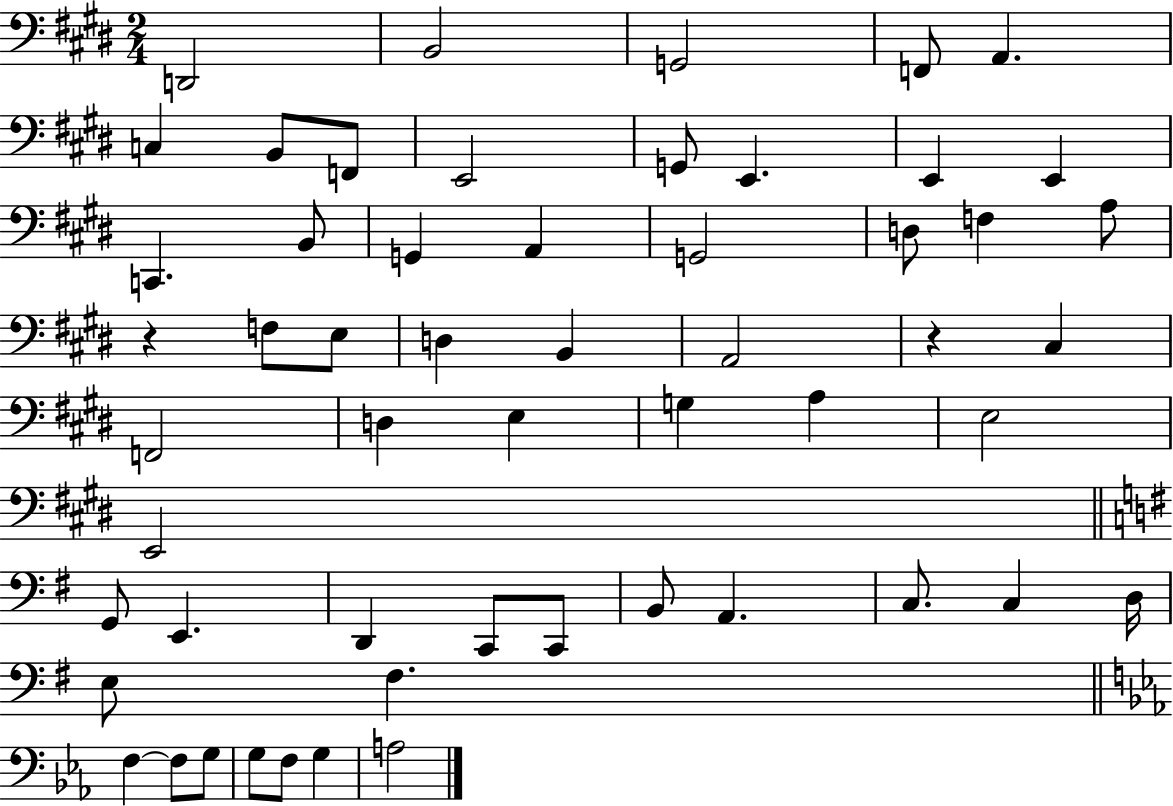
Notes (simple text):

D2/h B2/h G2/h F2/e A2/q. C3/q B2/e F2/e E2/h G2/e E2/q. E2/q E2/q C2/q. B2/e G2/q A2/q G2/h D3/e F3/q A3/e R/q F3/e E3/e D3/q B2/q A2/h R/q C#3/q F2/h D3/q E3/q G3/q A3/q E3/h E2/h G2/e E2/q. D2/q C2/e C2/e B2/e A2/q. C3/e. C3/q D3/s E3/e F#3/q. F3/q F3/e G3/e G3/e F3/e G3/q A3/h